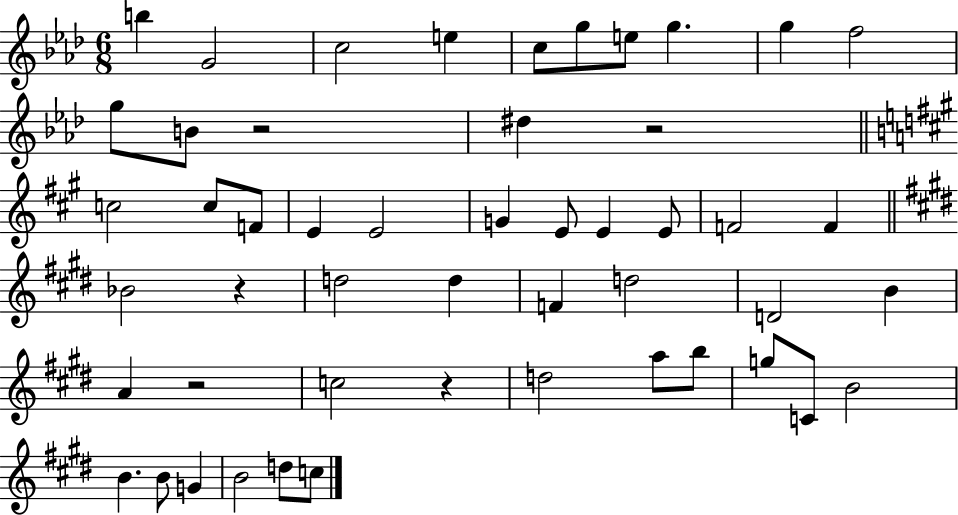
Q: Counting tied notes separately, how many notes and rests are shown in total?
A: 50